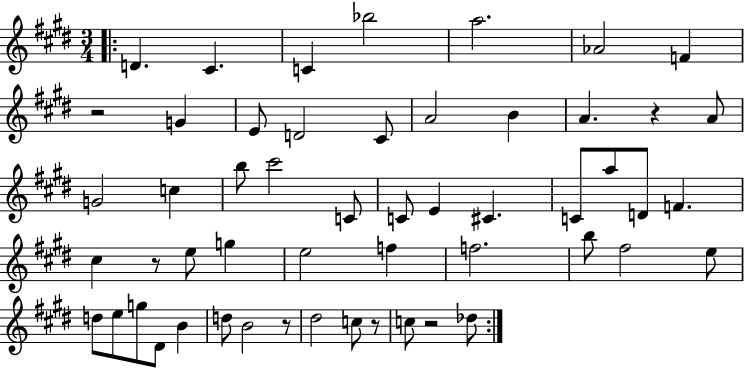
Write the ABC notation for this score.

X:1
T:
M:3/4
L:1/8
K:E
|: =D3 C3 | =C2 _b4 | a6 | _A4 =F2 |
z4 =G2 | E =D4 C | A4 B2 | A3 z2 A |
=G4 =c2 | b c'4 =C | =C E2 ^C3 | =C a =D =F3 |
c2 z e =g2 | e4 =f2 | =f6 | b f4 e |
=d e =g ^D B2 | =d B4 z | d4 =c z | =c z4 _d :|